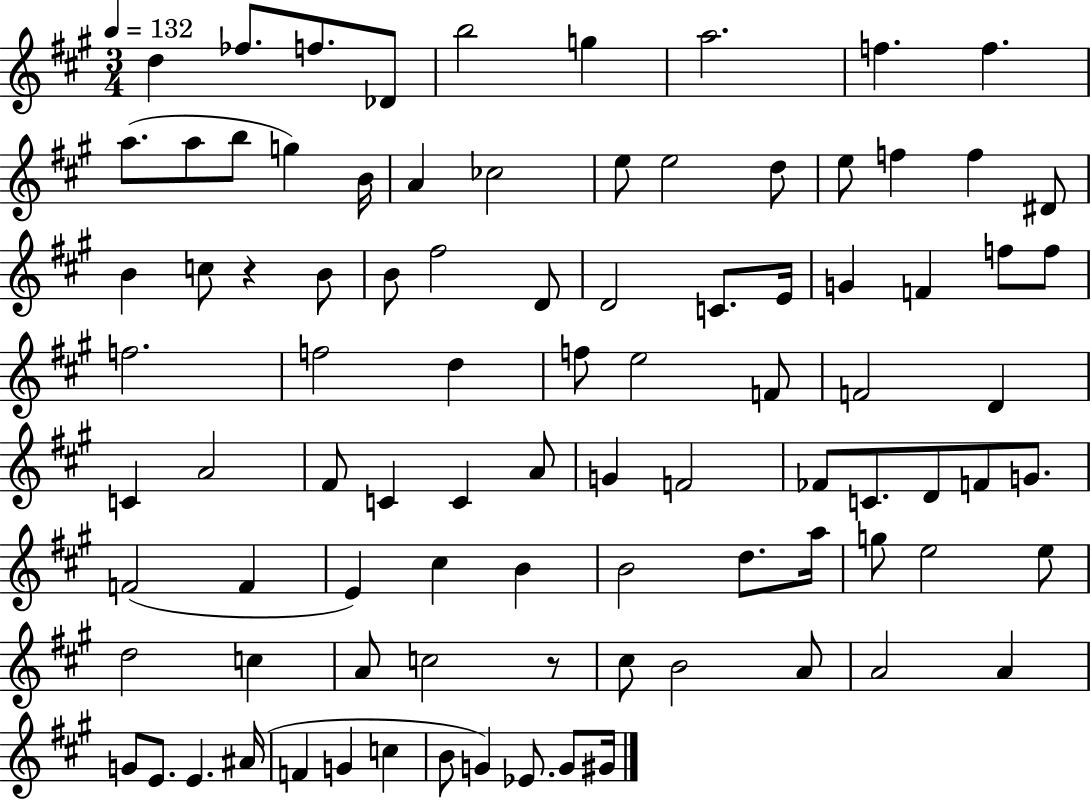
{
  \clef treble
  \numericTimeSignature
  \time 3/4
  \key a \major
  \tempo 4 = 132
  d''4 fes''8. f''8. des'8 | b''2 g''4 | a''2. | f''4. f''4. | \break a''8.( a''8 b''8 g''4) b'16 | a'4 ces''2 | e''8 e''2 d''8 | e''8 f''4 f''4 dis'8 | \break b'4 c''8 r4 b'8 | b'8 fis''2 d'8 | d'2 c'8. e'16 | g'4 f'4 f''8 f''8 | \break f''2. | f''2 d''4 | f''8 e''2 f'8 | f'2 d'4 | \break c'4 a'2 | fis'8 c'4 c'4 a'8 | g'4 f'2 | fes'8 c'8. d'8 f'8 g'8. | \break f'2( f'4 | e'4) cis''4 b'4 | b'2 d''8. a''16 | g''8 e''2 e''8 | \break d''2 c''4 | a'8 c''2 r8 | cis''8 b'2 a'8 | a'2 a'4 | \break g'8 e'8. e'4. ais'16( | f'4 g'4 c''4 | b'8 g'4) ees'8. g'8 gis'16 | \bar "|."
}